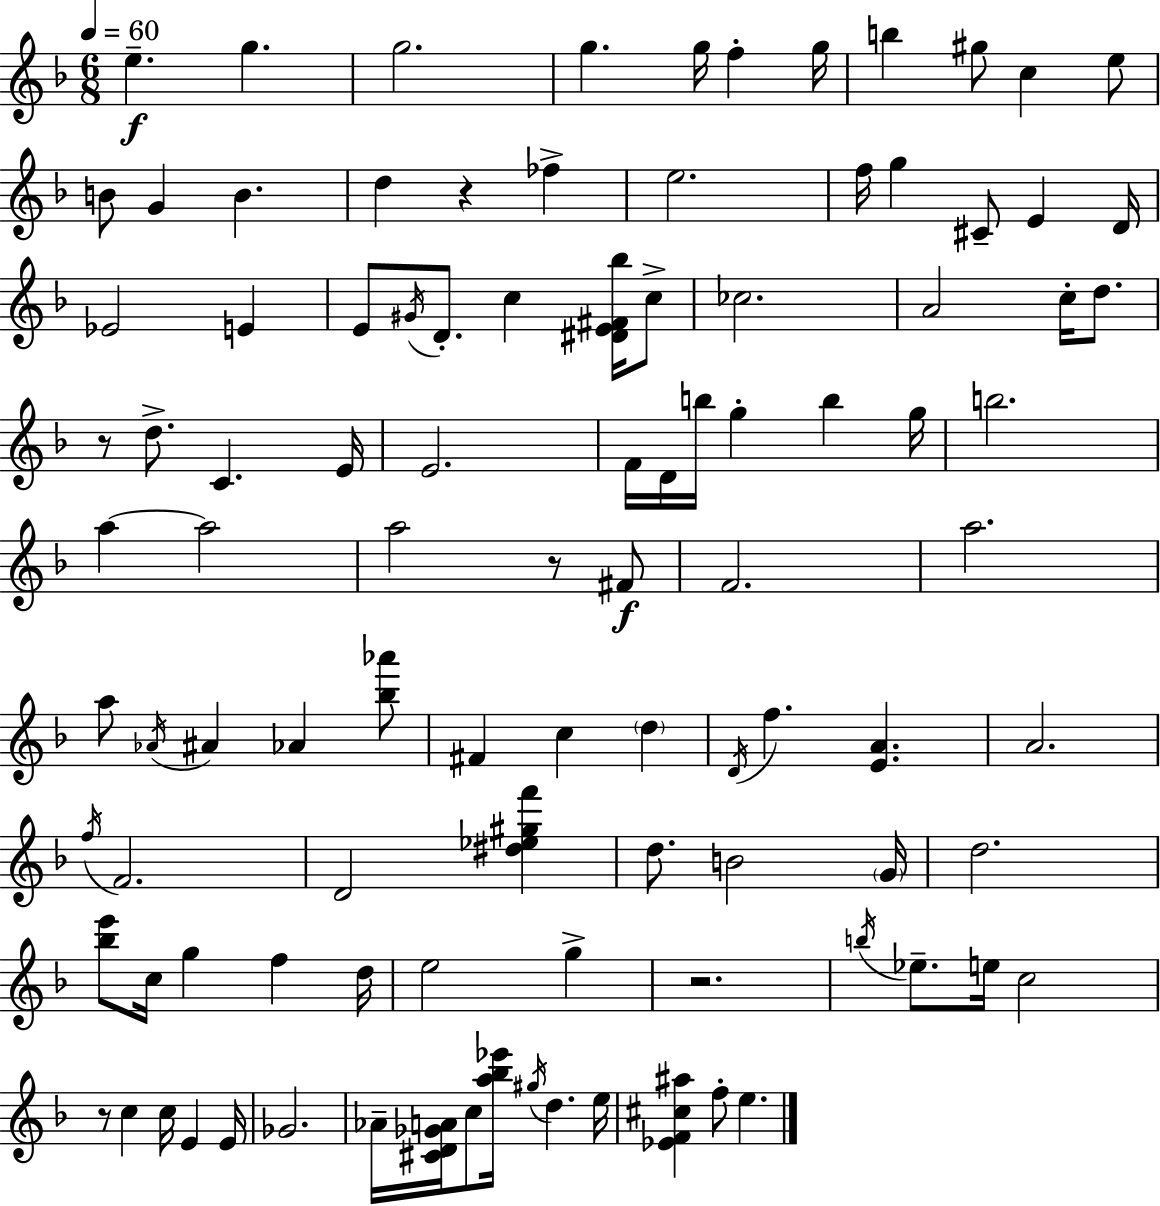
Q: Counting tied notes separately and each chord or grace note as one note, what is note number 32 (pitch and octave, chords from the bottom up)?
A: A4